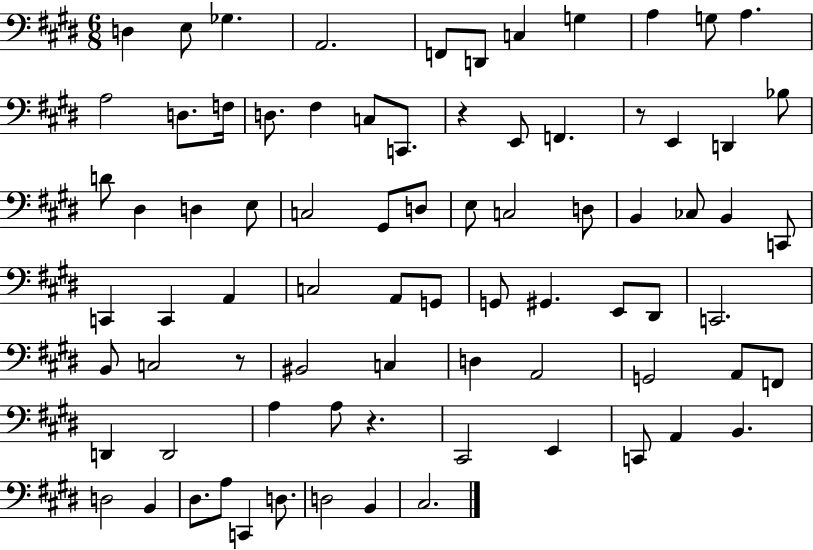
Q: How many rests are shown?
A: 4